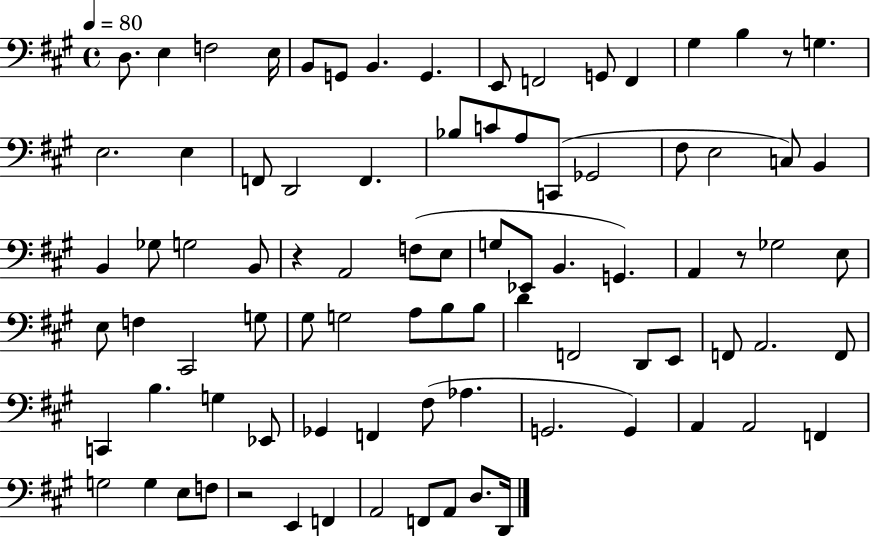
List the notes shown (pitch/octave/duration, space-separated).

D3/e. E3/q F3/h E3/s B2/e G2/e B2/q. G2/q. E2/e F2/h G2/e F2/q G#3/q B3/q R/e G3/q. E3/h. E3/q F2/e D2/h F2/q. Bb3/e C4/e A3/e C2/e Gb2/h F#3/e E3/h C3/e B2/q B2/q Gb3/e G3/h B2/e R/q A2/h F3/e E3/e G3/e Eb2/e B2/q. G2/q. A2/q R/e Gb3/h E3/e E3/e F3/q C#2/h G3/e G#3/e G3/h A3/e B3/e B3/e D4/q F2/h D2/e E2/e F2/e A2/h. F2/e C2/q B3/q. G3/q Eb2/e Gb2/q F2/q F#3/e Ab3/q. G2/h. G2/q A2/q A2/h F2/q G3/h G3/q E3/e F3/e R/h E2/q F2/q A2/h F2/e A2/e D3/e. D2/s